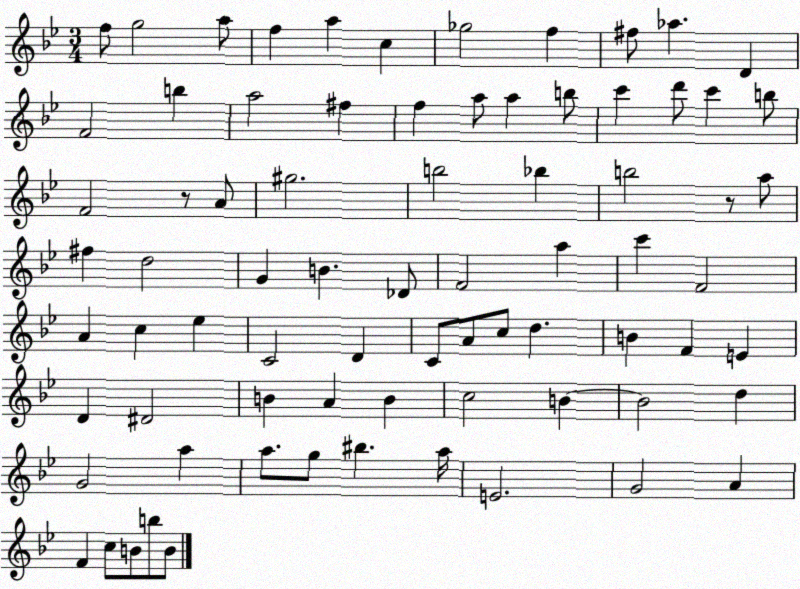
X:1
T:
M:3/4
L:1/8
K:Bb
f g4 a | f2 a2 c2 | _g4 f2 | ^f _a3 D2 |
F4 =b2 | a4 ^f2 | f2 a a2 =b | c'2 d' c'2 =b |
F4 z A | ^g6 | =b4 _b2 | =b4 z a |
^f2 d4 | G2 =B3 _D | F4 a2 | c'2 F4 |
A2 c2 e2 | C4 D2 | C A c d3 | =B2 F2 =E2 |
D2 ^D4 | =B2 A2 =B2 | c4 =B2- | =B4 d2 |
G4 a2 | a3/2 g ^b3 a/2 | =E6 | G4 A2 |
F2 c =B =b =B |]